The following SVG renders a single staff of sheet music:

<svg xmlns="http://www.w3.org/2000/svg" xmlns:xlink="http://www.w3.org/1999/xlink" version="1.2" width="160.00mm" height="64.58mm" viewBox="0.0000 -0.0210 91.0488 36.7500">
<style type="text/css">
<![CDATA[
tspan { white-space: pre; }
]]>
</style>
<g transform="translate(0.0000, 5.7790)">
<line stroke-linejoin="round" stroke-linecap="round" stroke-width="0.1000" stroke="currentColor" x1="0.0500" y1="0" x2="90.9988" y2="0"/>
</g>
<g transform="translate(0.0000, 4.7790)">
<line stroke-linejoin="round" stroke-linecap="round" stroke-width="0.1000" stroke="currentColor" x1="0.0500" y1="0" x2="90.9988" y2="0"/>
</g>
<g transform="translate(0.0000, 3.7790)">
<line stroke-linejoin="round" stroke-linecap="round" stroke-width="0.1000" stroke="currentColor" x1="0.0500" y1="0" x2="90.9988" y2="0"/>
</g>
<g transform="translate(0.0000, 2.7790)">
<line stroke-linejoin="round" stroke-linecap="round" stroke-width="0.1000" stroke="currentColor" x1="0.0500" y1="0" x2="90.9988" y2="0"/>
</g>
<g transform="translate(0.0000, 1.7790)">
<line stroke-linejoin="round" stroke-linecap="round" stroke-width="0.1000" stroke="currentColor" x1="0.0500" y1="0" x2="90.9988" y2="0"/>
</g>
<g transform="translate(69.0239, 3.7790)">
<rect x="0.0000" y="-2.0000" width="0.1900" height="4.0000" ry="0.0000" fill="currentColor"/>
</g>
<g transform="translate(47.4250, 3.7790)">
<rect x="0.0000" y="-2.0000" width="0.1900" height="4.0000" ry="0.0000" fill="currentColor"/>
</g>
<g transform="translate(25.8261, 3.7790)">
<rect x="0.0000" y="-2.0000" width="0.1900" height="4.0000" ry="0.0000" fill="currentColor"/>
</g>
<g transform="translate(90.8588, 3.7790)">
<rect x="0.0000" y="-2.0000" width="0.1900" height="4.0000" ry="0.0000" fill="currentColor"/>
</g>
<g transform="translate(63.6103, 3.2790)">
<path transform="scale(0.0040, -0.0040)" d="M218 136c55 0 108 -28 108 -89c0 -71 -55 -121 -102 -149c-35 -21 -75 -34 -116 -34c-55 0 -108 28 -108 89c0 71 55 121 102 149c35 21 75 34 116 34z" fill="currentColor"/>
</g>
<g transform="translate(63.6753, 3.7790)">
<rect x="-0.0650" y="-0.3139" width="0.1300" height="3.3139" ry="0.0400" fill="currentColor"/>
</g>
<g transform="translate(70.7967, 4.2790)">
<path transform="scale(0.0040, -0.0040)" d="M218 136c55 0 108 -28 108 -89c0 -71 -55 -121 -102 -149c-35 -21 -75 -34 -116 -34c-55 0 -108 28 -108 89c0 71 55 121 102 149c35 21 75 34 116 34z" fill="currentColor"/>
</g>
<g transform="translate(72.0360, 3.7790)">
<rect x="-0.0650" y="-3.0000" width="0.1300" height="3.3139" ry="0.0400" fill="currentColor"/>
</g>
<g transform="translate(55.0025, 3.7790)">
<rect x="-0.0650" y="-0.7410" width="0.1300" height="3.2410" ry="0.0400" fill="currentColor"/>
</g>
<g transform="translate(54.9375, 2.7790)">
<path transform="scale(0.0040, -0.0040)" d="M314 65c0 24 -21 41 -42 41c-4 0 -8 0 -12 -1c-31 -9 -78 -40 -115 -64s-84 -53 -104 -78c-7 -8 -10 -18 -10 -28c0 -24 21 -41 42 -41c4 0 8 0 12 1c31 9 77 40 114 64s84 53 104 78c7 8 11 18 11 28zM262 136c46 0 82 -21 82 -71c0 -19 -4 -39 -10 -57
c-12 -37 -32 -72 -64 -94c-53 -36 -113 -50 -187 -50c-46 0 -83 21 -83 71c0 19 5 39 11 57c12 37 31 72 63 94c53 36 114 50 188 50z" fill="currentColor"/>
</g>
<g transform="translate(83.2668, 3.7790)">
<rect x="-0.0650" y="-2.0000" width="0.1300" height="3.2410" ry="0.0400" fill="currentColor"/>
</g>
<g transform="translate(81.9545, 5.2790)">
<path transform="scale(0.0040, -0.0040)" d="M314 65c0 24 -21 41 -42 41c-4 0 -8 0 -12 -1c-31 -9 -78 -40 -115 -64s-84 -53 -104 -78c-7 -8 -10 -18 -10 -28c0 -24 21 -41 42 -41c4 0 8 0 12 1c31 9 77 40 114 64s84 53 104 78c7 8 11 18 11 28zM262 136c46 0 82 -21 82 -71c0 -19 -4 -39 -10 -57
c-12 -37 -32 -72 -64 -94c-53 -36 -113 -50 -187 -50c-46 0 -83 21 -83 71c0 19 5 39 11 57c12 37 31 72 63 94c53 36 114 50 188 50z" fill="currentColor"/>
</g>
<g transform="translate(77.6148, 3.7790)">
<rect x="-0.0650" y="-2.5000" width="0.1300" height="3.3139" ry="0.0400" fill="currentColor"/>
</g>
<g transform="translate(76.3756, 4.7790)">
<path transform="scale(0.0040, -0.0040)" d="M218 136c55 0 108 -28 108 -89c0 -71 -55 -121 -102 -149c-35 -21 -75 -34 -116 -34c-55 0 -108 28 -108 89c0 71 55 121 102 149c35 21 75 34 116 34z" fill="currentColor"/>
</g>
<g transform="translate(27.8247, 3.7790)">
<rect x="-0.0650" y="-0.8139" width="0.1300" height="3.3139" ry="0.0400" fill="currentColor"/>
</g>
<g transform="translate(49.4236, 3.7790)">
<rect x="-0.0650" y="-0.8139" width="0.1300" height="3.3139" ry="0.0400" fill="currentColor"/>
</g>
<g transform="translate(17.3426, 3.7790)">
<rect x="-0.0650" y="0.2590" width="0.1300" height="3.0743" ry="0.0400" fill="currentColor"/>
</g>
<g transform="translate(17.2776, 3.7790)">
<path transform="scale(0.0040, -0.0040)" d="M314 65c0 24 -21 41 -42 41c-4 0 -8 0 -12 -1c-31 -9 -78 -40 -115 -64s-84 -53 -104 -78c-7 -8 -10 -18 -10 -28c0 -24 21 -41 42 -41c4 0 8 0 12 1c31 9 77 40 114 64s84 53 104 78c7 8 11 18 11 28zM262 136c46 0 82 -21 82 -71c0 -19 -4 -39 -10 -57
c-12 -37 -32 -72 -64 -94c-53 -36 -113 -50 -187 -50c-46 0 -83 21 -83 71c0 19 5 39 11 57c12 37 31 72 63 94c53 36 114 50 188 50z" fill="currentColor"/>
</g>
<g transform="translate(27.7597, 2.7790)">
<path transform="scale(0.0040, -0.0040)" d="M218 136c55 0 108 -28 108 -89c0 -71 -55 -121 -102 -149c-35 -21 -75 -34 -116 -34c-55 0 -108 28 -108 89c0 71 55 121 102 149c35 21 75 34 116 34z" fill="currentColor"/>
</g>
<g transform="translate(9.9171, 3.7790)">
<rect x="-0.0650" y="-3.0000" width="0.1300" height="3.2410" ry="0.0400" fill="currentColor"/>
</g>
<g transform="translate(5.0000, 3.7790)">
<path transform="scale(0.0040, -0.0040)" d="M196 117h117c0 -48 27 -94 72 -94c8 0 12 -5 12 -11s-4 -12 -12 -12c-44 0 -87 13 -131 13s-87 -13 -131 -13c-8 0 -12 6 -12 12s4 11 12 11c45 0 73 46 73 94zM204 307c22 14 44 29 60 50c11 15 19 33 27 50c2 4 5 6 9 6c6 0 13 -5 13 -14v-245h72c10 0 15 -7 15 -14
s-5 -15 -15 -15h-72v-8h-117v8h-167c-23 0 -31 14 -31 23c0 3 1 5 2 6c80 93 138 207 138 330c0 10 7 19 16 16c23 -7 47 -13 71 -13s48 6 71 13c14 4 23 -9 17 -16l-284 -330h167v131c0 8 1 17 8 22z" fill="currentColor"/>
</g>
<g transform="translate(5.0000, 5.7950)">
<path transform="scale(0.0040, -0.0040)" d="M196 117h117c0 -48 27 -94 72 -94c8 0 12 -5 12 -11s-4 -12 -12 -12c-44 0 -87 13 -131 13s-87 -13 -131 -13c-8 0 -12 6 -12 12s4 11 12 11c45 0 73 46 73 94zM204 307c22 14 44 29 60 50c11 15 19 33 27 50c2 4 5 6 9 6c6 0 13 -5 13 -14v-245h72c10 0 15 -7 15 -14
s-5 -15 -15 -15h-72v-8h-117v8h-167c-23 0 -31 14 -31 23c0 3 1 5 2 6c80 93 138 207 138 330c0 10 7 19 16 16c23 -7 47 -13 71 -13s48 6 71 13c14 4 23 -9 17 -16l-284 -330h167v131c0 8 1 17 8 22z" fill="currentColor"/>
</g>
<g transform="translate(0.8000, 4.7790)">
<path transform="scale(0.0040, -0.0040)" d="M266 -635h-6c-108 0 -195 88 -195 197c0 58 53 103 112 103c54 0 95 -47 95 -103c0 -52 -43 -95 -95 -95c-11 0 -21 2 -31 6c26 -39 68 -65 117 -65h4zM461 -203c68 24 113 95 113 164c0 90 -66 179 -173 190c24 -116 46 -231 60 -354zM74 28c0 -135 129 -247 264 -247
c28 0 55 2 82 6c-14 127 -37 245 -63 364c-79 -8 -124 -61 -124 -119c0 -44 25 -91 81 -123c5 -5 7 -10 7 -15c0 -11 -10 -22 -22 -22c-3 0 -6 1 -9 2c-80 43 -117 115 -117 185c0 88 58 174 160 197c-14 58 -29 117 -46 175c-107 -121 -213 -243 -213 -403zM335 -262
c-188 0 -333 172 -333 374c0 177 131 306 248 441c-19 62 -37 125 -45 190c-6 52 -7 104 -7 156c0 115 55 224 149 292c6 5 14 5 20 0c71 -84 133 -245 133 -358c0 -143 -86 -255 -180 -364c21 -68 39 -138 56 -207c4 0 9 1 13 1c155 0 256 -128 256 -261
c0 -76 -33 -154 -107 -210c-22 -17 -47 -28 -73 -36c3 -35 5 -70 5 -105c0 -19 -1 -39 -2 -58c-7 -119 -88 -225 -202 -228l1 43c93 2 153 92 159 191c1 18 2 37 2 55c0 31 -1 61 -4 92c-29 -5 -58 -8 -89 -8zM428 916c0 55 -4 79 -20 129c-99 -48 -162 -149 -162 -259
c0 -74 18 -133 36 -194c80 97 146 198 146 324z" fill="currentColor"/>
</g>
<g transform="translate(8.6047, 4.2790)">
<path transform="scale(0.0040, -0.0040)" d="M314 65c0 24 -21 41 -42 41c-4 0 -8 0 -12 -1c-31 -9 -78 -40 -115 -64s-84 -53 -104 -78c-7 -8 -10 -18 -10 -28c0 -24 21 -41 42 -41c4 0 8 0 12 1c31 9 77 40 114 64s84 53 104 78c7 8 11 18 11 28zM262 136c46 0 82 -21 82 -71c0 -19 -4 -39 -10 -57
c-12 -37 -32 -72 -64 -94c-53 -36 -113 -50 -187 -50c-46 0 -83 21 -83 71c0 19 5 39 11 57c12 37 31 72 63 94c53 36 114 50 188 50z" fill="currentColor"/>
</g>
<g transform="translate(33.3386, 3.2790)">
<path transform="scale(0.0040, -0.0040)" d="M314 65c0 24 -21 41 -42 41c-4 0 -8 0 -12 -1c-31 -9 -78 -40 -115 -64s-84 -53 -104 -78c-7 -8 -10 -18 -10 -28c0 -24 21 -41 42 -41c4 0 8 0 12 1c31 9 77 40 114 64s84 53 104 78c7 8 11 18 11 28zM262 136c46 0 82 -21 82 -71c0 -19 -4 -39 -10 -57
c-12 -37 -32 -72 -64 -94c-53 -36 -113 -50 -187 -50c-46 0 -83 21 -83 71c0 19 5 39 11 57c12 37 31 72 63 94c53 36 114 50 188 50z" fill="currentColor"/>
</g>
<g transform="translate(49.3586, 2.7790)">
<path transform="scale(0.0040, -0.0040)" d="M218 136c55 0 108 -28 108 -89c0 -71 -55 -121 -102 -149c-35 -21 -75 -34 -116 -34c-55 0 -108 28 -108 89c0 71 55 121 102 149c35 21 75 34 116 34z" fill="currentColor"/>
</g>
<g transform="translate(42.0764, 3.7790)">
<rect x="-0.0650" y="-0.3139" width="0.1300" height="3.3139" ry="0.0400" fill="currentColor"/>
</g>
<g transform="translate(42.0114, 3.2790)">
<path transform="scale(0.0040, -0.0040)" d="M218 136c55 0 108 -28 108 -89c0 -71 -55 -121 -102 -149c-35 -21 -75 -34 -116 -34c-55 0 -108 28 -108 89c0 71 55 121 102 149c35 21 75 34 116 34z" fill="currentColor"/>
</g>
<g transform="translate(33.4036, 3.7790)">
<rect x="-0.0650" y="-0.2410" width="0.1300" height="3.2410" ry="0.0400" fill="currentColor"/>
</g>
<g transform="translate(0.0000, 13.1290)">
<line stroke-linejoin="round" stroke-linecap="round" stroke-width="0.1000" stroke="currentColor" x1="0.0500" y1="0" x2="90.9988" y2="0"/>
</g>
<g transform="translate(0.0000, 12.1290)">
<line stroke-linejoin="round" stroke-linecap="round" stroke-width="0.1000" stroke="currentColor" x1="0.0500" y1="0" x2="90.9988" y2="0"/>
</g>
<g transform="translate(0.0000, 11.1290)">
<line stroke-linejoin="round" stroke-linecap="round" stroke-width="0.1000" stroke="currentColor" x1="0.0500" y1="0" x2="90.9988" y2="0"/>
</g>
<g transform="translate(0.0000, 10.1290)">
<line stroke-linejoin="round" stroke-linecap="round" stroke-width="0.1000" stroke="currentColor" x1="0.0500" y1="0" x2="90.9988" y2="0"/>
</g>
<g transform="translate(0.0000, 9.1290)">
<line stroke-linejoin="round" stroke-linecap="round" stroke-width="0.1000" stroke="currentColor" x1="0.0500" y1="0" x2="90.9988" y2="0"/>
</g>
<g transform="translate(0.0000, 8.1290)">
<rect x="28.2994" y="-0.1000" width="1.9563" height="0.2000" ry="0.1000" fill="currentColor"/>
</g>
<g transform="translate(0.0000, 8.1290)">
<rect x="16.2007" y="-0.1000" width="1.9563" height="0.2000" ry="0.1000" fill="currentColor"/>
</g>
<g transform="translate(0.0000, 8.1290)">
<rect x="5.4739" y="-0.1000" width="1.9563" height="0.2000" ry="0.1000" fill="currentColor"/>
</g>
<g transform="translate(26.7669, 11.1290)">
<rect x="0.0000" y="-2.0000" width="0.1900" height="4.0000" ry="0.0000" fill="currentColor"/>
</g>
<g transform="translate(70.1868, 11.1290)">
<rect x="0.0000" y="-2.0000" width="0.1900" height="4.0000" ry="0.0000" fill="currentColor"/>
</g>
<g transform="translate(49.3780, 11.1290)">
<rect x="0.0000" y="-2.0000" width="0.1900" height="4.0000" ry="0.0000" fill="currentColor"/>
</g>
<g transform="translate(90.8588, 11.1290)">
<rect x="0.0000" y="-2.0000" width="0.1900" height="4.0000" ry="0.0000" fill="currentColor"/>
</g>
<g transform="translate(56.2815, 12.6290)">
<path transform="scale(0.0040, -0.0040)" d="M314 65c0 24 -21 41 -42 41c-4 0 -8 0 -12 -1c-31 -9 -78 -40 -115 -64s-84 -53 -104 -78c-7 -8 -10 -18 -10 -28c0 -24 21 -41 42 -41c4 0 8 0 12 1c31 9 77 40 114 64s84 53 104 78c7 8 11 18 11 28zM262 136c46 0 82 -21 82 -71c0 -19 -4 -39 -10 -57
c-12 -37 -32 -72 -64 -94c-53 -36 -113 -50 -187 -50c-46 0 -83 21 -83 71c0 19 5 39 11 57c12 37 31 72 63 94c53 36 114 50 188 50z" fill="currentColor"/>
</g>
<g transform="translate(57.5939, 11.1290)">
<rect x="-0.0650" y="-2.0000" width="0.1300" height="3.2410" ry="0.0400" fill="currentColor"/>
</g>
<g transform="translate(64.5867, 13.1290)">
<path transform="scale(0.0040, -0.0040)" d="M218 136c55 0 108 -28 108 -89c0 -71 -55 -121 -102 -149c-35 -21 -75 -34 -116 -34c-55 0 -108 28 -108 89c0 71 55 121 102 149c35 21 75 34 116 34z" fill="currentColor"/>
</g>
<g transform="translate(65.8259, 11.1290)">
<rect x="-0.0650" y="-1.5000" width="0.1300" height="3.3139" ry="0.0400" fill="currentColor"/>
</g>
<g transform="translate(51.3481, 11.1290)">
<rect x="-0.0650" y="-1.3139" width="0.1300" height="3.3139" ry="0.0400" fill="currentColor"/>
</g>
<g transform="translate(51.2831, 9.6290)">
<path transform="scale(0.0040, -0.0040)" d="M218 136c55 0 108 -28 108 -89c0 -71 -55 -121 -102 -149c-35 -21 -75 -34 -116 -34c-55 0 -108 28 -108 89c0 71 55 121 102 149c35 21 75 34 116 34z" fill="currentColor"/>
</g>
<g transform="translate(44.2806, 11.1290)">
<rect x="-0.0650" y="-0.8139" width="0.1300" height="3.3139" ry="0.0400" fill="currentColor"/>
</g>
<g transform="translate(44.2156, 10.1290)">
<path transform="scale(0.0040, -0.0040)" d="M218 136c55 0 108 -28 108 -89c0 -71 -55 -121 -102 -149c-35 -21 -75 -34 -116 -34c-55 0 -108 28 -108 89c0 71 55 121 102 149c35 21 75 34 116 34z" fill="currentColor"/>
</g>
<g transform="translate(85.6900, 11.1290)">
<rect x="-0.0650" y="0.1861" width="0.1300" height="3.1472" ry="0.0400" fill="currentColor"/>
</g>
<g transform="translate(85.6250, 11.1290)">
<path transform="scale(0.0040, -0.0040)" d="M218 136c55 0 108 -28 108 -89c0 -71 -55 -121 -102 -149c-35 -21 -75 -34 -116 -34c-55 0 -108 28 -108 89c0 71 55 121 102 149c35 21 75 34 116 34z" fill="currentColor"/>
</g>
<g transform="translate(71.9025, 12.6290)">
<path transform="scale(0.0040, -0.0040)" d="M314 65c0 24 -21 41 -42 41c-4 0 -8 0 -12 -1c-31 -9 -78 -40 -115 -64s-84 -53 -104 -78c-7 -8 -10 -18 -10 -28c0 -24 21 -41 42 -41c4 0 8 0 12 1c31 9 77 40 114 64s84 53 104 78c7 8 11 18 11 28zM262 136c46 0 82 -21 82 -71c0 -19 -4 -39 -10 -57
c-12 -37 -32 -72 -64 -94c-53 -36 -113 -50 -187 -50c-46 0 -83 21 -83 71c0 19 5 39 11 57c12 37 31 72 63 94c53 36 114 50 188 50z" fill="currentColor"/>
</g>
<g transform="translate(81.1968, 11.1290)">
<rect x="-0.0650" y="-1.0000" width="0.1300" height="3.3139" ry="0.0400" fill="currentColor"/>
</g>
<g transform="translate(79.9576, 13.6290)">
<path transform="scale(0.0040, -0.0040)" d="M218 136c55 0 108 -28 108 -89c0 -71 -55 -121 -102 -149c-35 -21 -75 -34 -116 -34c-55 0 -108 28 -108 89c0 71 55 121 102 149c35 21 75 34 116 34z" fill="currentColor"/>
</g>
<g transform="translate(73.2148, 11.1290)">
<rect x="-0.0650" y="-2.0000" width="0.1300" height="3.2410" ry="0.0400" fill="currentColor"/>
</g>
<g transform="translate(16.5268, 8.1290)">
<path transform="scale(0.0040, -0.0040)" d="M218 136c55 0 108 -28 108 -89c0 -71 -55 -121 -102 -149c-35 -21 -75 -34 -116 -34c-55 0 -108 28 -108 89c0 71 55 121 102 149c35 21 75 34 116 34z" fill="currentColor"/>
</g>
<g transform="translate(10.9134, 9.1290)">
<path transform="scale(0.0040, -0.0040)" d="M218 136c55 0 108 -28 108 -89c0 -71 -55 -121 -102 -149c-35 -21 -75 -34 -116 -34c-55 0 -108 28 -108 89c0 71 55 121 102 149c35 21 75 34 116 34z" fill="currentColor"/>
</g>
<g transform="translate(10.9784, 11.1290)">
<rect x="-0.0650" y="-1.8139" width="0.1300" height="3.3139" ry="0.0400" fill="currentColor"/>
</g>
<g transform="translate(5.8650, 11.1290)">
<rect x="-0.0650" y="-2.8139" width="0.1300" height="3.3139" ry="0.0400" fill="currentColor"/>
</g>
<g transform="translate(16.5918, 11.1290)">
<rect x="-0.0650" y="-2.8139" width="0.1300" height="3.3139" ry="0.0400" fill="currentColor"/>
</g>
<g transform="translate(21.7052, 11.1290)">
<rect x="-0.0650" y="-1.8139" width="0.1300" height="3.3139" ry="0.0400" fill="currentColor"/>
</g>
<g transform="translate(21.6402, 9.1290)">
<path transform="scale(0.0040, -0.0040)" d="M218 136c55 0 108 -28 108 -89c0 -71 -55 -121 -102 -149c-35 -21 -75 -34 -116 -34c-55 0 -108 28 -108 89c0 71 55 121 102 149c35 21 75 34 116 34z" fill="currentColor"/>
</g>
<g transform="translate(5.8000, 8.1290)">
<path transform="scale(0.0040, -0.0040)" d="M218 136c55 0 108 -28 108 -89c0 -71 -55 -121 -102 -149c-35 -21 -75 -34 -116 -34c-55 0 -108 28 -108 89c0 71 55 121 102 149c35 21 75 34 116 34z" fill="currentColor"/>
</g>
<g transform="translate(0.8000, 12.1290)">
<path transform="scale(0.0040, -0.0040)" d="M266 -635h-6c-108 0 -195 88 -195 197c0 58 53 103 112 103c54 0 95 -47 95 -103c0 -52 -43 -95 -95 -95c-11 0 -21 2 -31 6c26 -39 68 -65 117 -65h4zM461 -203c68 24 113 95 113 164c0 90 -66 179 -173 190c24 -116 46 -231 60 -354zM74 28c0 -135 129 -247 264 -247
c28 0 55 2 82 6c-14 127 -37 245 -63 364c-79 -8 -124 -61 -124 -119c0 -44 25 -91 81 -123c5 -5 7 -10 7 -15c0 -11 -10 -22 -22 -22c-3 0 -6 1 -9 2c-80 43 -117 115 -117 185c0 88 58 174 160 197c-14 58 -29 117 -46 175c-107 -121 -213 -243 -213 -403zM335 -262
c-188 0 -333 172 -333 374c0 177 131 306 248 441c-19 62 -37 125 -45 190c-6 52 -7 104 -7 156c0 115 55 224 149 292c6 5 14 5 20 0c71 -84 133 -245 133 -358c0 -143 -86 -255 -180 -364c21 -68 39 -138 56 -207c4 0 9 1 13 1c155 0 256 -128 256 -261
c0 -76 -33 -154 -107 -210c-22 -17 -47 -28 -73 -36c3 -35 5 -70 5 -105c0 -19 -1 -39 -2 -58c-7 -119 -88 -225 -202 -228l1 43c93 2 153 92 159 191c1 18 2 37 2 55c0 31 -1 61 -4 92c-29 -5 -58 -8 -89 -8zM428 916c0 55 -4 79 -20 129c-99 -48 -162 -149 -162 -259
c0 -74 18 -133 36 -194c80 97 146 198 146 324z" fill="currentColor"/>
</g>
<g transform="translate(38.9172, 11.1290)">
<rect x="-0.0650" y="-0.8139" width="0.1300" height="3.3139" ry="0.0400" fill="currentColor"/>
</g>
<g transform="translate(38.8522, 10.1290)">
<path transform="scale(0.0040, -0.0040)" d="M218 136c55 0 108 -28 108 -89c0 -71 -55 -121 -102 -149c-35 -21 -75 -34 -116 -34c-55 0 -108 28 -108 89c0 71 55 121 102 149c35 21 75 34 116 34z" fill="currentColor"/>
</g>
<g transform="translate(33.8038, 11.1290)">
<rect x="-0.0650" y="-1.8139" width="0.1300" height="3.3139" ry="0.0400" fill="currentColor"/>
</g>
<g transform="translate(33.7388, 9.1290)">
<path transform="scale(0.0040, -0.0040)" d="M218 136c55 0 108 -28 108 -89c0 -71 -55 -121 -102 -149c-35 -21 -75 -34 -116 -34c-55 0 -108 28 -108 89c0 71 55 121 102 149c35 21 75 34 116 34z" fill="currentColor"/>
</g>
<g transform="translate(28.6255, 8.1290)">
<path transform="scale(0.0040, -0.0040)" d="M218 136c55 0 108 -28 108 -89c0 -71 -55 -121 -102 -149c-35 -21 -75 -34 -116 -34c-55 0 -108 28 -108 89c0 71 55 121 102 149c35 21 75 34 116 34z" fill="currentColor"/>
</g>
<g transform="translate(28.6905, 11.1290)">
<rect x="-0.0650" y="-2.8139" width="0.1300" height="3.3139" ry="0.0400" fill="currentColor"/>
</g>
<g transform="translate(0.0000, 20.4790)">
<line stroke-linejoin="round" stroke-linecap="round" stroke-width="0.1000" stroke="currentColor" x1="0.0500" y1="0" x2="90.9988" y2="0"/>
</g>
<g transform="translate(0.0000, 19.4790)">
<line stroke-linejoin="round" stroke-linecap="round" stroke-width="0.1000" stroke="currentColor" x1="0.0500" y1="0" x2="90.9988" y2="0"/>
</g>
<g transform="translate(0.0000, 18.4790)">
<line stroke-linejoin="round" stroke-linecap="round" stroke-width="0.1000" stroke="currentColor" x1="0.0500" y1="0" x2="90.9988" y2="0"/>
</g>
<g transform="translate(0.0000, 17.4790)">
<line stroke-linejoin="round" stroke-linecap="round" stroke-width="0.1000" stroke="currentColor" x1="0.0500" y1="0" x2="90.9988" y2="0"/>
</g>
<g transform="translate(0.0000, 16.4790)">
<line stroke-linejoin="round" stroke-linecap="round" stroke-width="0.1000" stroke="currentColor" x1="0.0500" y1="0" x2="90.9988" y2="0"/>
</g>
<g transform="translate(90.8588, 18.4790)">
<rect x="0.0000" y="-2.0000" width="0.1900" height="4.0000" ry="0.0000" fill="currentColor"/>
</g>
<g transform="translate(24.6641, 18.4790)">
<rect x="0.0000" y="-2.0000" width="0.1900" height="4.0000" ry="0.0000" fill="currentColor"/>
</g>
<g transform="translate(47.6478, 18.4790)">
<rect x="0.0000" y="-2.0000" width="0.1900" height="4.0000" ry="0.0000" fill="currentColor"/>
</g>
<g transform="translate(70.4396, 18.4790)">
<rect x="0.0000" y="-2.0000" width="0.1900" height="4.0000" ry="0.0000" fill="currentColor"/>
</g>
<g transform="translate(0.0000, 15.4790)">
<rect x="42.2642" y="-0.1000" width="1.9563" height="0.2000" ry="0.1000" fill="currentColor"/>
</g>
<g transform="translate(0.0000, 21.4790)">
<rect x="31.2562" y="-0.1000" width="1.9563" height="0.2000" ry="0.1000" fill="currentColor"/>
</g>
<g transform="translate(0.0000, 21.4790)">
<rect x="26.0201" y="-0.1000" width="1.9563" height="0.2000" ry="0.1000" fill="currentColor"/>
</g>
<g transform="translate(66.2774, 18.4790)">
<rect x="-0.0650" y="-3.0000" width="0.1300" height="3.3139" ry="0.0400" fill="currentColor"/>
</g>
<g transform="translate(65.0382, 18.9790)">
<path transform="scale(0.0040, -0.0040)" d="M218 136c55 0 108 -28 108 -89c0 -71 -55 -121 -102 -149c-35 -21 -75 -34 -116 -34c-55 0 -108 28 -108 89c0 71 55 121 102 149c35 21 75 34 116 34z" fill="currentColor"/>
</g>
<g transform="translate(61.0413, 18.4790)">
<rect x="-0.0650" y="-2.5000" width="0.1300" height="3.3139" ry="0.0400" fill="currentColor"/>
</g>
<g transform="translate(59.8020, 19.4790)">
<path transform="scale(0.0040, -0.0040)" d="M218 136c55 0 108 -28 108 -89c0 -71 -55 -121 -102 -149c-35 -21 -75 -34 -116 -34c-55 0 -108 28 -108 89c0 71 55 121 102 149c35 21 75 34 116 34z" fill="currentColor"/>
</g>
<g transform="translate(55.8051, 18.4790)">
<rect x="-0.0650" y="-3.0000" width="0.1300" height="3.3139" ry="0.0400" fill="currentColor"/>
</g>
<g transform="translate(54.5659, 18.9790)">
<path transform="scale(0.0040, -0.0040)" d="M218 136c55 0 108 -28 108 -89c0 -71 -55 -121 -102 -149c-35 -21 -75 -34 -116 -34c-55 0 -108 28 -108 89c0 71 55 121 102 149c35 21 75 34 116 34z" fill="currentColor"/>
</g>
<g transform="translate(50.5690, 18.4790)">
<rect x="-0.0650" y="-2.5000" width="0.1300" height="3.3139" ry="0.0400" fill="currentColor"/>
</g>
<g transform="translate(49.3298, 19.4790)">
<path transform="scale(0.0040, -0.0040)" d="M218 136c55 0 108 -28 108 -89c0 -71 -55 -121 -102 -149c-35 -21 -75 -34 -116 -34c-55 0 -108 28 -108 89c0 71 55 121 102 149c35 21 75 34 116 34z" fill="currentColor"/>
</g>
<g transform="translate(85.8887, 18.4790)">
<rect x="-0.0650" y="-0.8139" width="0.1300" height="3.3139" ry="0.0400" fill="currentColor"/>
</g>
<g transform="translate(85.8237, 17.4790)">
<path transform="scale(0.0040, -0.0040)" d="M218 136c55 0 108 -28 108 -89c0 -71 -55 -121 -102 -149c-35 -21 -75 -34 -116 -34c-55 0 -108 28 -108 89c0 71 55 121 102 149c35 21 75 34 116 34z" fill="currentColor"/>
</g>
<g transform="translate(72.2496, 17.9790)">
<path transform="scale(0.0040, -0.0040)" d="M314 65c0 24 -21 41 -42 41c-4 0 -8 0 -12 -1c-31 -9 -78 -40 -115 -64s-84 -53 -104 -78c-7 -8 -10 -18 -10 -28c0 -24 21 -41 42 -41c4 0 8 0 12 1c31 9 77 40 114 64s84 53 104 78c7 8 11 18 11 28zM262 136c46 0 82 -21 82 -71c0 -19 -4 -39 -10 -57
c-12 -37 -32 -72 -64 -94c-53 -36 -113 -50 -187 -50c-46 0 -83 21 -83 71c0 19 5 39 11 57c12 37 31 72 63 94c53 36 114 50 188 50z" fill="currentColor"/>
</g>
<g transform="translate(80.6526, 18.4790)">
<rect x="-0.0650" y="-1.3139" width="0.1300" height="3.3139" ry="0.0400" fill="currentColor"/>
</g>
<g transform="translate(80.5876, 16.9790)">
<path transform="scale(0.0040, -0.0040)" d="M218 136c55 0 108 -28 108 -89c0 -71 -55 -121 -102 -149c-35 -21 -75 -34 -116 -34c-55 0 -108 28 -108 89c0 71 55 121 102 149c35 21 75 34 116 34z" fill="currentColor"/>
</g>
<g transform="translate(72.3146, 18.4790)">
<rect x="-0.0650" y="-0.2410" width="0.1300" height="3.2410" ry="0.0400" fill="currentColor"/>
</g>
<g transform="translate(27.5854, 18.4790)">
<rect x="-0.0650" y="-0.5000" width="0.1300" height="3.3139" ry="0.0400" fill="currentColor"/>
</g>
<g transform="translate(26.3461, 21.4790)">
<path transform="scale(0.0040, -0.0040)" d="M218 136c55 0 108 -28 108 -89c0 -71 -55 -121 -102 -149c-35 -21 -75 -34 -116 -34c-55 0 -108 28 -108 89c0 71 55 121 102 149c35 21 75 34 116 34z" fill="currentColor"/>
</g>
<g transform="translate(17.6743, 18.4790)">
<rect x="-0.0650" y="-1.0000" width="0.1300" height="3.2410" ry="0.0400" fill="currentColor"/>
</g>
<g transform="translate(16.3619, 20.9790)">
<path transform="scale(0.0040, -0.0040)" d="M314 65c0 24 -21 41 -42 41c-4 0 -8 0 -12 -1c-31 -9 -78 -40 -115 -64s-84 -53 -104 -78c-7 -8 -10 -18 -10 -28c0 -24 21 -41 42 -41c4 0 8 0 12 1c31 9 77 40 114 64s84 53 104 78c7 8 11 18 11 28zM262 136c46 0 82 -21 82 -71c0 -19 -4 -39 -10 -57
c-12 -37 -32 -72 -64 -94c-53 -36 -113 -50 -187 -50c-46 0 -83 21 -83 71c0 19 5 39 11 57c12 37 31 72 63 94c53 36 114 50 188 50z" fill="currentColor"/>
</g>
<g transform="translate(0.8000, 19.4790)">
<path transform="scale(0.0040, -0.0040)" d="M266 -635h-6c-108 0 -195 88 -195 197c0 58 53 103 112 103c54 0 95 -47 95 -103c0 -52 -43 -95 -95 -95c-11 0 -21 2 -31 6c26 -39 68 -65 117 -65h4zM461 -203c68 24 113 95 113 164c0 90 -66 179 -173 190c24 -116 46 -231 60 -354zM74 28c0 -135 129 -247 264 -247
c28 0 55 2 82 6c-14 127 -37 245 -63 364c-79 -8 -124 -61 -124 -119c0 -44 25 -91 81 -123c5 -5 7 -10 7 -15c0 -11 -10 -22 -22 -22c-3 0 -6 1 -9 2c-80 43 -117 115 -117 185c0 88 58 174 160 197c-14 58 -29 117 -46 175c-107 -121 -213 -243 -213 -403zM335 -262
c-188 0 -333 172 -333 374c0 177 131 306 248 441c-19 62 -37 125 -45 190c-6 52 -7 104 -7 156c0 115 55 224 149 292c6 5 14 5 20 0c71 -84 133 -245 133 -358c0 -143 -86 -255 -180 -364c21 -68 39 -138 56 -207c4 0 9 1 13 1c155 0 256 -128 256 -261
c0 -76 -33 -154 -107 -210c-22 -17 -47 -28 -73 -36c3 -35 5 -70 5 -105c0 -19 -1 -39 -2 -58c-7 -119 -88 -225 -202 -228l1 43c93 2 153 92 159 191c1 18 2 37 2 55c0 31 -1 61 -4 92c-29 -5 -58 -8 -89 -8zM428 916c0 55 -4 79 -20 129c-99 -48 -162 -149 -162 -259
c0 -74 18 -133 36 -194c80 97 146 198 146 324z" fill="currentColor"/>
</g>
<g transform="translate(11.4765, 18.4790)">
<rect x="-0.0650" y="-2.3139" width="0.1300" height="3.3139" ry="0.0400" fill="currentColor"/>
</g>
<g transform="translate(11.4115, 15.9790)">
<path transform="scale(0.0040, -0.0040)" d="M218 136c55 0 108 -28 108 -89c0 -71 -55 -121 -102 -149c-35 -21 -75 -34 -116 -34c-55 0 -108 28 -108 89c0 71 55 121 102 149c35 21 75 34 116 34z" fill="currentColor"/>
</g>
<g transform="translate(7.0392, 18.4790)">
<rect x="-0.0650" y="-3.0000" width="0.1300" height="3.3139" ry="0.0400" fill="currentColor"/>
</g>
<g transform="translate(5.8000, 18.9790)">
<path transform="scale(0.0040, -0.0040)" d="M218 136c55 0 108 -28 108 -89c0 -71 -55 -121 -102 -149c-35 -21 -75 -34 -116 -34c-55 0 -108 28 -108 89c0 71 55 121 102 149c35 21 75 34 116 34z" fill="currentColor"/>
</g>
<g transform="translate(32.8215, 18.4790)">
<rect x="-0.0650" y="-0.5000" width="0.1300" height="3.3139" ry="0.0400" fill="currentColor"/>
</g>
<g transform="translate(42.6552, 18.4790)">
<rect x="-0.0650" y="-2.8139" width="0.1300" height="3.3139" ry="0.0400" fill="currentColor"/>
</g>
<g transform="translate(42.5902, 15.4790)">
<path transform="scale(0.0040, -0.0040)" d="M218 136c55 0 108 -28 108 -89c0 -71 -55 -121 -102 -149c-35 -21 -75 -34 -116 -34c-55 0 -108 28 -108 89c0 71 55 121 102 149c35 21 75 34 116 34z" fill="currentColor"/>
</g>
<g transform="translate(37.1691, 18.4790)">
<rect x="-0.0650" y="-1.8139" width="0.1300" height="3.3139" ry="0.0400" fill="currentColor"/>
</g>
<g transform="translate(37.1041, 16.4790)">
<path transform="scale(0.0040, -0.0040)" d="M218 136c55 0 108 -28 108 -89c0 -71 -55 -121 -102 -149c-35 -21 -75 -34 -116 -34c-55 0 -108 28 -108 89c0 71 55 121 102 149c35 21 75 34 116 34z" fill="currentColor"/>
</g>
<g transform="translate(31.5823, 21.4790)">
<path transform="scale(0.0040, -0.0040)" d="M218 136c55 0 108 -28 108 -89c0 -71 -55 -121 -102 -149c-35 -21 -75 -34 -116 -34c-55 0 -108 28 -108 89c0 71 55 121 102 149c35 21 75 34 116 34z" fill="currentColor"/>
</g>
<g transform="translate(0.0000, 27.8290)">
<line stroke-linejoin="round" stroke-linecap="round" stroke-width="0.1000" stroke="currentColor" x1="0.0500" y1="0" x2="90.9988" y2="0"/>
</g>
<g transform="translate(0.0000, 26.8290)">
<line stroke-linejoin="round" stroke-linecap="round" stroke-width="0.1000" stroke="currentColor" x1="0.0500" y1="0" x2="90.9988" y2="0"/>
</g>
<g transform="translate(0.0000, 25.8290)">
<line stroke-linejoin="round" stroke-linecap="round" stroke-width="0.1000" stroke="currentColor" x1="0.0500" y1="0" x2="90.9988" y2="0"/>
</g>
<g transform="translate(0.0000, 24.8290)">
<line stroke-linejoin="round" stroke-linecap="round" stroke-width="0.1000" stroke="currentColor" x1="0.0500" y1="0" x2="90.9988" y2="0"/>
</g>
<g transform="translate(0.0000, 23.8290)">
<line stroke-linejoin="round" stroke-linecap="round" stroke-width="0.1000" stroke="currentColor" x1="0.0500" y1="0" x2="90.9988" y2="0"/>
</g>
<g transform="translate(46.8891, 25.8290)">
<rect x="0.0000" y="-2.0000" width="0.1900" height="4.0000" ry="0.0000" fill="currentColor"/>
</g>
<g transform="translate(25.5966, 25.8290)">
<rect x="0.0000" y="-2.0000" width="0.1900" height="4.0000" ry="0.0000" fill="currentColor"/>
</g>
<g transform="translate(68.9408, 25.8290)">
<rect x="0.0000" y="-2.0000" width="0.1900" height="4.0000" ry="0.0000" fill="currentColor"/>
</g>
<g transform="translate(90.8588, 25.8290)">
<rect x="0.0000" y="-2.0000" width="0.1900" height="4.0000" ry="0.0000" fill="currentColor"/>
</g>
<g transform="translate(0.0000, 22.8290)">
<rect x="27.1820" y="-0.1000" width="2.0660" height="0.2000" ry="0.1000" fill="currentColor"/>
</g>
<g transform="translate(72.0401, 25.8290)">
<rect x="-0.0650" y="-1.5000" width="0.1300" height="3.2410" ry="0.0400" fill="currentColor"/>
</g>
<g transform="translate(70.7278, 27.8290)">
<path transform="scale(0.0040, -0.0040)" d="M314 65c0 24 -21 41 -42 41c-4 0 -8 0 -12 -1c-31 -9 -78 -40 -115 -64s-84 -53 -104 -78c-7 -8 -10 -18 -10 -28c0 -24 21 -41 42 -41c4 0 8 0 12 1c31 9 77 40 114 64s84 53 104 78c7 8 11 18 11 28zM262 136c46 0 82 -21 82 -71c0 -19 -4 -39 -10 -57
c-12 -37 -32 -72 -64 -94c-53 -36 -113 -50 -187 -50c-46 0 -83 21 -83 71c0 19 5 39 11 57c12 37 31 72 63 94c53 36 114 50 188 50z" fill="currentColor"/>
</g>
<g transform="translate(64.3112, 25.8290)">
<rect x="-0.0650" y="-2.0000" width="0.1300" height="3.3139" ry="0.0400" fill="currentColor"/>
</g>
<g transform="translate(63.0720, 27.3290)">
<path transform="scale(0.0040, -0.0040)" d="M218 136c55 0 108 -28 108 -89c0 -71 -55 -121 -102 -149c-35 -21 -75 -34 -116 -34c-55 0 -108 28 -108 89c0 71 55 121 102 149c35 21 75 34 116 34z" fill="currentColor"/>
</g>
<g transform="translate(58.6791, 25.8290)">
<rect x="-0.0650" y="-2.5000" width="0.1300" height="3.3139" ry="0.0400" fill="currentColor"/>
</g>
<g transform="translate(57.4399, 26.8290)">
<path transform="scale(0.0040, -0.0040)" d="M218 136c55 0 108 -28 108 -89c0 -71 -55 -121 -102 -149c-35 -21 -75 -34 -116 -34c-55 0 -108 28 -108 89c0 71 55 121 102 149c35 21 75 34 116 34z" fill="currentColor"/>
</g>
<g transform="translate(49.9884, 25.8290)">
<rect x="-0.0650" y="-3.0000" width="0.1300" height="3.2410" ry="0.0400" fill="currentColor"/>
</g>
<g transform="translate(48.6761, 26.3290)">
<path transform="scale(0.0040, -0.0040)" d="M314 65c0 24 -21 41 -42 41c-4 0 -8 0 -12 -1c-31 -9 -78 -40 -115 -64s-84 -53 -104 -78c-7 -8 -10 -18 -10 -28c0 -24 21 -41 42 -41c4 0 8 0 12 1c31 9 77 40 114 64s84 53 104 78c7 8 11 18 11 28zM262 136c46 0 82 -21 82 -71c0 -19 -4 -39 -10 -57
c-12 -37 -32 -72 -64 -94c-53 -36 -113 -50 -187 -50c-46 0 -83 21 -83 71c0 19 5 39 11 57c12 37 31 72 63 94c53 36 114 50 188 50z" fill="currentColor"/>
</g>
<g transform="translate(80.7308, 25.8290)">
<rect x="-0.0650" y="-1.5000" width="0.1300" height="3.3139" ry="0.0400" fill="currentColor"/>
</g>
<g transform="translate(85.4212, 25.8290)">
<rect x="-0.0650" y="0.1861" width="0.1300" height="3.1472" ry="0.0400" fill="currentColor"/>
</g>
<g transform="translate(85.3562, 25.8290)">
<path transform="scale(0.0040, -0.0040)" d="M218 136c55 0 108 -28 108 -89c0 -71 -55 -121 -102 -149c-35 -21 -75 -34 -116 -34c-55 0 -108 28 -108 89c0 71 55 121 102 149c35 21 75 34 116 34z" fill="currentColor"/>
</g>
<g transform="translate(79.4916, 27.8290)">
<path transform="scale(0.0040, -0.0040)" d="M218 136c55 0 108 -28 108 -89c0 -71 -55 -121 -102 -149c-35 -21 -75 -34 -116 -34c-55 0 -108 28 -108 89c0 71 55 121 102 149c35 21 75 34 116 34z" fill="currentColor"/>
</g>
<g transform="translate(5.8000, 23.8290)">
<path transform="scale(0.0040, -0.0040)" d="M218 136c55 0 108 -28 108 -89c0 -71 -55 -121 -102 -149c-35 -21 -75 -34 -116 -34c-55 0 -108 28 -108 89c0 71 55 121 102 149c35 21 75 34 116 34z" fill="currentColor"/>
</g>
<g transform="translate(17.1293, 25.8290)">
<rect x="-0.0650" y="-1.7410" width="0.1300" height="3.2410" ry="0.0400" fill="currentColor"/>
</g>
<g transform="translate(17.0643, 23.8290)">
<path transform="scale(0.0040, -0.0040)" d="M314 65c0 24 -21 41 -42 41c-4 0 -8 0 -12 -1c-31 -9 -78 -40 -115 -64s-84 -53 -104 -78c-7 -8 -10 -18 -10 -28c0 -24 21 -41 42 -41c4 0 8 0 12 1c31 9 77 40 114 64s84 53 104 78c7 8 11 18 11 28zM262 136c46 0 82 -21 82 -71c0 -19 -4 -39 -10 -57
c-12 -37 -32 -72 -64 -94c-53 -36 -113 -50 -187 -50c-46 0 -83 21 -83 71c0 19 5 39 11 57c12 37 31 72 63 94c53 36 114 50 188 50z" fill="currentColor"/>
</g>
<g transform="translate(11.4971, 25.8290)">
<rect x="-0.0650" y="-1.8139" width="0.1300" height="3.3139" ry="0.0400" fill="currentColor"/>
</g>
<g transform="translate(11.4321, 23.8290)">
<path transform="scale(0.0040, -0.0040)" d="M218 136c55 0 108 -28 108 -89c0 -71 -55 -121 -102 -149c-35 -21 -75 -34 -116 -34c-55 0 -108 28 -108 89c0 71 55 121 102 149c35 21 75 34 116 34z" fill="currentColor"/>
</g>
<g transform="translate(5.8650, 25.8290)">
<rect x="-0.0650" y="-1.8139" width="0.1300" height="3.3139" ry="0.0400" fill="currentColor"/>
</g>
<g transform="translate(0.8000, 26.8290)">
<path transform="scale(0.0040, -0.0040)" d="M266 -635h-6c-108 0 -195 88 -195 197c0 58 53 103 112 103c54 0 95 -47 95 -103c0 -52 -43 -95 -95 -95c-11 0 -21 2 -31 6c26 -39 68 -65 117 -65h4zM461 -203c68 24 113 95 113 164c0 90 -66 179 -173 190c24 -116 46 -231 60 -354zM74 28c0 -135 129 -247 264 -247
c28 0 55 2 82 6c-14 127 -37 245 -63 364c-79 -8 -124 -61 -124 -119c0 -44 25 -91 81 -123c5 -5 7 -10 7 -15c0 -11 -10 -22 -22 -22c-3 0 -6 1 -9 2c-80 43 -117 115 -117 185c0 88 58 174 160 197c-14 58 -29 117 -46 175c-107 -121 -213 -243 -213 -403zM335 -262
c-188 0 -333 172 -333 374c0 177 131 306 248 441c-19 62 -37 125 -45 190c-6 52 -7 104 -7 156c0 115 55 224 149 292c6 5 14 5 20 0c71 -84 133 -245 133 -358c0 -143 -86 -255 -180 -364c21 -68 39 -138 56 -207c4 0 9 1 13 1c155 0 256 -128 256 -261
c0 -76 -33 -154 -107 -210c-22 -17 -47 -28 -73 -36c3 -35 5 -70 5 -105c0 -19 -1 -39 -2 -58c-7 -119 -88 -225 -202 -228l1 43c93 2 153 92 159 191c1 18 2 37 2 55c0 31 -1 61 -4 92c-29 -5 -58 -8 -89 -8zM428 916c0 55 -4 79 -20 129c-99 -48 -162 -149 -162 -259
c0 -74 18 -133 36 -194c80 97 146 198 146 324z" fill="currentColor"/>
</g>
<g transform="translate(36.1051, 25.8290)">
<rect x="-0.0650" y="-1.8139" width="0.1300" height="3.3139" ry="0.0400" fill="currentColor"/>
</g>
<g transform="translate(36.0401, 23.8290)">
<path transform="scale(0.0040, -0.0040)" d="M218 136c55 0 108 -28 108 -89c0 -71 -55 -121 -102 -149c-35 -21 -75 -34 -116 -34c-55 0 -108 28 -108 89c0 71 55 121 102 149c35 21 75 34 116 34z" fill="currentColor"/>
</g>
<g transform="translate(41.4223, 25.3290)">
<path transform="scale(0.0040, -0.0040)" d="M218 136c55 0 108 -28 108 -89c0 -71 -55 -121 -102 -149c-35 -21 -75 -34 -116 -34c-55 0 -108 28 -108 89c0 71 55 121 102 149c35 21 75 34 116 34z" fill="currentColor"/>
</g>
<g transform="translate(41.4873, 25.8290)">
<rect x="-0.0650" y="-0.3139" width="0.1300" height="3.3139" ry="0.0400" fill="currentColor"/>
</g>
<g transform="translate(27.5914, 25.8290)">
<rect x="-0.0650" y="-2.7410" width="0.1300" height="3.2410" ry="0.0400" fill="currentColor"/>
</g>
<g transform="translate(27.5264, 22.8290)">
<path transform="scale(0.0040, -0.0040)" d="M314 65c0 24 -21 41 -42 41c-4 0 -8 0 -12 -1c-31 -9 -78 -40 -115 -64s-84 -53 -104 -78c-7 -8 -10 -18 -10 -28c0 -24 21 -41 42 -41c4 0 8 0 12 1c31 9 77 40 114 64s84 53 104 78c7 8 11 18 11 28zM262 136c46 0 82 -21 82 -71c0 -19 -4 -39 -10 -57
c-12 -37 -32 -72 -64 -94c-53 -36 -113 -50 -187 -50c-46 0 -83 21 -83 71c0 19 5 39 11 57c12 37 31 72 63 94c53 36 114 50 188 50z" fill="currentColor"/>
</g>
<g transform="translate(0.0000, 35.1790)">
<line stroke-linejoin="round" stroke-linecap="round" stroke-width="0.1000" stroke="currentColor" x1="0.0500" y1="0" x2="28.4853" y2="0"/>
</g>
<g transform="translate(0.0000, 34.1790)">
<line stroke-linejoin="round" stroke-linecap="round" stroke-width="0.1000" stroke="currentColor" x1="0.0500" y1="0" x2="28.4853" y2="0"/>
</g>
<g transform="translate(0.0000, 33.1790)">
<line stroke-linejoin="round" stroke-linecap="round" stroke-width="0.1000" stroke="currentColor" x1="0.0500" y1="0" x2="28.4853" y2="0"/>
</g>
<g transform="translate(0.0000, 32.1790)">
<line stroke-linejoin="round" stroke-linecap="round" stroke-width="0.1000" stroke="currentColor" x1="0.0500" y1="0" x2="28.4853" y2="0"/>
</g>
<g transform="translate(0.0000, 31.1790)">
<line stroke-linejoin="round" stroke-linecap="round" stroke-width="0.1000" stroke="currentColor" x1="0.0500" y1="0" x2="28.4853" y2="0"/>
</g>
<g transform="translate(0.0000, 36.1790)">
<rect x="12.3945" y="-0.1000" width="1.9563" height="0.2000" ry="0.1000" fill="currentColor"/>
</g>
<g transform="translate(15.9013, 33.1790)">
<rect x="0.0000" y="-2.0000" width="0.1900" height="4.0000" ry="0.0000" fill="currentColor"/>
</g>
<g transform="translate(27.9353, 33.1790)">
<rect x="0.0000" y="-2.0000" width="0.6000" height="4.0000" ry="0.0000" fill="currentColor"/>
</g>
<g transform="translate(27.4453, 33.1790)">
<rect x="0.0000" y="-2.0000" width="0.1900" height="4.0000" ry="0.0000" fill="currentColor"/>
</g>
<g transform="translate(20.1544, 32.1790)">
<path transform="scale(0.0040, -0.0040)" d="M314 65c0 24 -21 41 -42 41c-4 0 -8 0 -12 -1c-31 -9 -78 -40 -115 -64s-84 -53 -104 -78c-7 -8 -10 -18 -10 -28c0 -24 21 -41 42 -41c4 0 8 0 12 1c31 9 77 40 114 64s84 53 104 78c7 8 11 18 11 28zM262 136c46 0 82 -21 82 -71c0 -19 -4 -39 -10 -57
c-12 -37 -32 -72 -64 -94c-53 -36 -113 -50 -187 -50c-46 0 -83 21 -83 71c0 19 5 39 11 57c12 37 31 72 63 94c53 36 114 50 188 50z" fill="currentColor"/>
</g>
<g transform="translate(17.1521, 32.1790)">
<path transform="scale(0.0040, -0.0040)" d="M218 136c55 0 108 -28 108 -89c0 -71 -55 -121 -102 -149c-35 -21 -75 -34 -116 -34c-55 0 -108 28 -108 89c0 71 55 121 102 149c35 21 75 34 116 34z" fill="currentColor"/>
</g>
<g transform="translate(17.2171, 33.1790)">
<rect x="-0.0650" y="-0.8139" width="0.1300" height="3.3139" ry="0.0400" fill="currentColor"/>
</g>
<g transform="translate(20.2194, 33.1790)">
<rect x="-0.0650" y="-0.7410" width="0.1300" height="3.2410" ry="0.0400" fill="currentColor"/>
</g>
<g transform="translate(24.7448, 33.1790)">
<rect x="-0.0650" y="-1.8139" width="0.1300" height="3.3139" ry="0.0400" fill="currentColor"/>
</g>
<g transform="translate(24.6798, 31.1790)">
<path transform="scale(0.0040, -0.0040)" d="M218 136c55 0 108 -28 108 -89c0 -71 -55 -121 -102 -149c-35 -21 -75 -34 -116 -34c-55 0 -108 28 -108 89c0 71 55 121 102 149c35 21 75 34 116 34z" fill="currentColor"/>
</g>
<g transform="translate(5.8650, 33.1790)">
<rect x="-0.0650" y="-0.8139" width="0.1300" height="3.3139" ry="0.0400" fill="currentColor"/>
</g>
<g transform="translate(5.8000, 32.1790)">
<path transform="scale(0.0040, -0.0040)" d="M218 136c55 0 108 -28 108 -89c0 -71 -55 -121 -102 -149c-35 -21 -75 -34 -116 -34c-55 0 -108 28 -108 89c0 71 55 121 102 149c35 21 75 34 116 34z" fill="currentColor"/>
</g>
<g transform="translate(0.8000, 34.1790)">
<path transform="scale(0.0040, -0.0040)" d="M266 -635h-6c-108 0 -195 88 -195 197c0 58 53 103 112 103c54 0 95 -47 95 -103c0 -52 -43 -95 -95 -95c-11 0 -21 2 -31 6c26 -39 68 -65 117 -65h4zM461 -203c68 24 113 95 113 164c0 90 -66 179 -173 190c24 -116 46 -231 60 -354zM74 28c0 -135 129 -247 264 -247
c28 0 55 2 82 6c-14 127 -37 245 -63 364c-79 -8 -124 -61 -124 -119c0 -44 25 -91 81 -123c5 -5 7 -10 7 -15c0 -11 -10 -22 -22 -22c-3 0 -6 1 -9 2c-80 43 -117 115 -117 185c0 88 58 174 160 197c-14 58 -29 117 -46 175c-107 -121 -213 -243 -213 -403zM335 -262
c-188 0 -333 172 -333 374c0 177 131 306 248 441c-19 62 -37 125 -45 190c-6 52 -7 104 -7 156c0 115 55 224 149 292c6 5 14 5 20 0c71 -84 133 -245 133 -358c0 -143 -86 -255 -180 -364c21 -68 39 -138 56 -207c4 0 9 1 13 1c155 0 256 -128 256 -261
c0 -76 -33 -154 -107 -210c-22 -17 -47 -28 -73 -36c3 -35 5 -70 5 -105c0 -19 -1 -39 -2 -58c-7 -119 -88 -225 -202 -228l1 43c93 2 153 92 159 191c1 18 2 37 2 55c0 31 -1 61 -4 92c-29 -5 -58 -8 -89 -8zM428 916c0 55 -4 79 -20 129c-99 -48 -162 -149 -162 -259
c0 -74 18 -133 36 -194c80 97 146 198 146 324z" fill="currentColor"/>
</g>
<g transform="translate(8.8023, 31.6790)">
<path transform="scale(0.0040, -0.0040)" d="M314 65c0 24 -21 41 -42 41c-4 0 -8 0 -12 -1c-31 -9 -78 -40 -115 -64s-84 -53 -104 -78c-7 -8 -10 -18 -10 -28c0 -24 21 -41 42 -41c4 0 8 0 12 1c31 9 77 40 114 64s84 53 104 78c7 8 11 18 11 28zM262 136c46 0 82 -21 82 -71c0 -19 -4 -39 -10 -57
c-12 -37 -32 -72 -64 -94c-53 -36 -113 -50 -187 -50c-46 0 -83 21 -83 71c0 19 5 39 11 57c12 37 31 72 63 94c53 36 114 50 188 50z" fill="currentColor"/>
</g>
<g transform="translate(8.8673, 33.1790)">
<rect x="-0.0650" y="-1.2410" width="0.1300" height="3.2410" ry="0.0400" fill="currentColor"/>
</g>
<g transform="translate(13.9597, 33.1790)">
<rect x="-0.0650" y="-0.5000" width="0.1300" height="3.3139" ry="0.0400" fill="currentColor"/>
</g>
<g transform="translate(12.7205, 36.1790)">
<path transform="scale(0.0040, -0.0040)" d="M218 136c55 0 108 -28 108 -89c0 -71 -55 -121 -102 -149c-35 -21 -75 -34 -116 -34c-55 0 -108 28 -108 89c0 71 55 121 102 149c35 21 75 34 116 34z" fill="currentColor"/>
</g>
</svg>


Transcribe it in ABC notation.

X:1
T:
M:4/4
L:1/8
K:C
A4 B4 | d2 c4 c2 | d2 d4 c2 | A2 G2 F4 |
a2 f2 a2 f2 | a2 f2 d2 d2 | e2 F4 E2 | F4 D2 B2 |
A2 g2 D4 | C2 C2 f2 a2 | G2 A2 G2 A2 | c4 e2 d2 |
f2 f2 f4 | a4 f2 c2 | A4 G2 F2 | E4 E2 B2 |
d2 e4 C2 | d2 d4 f2 |]